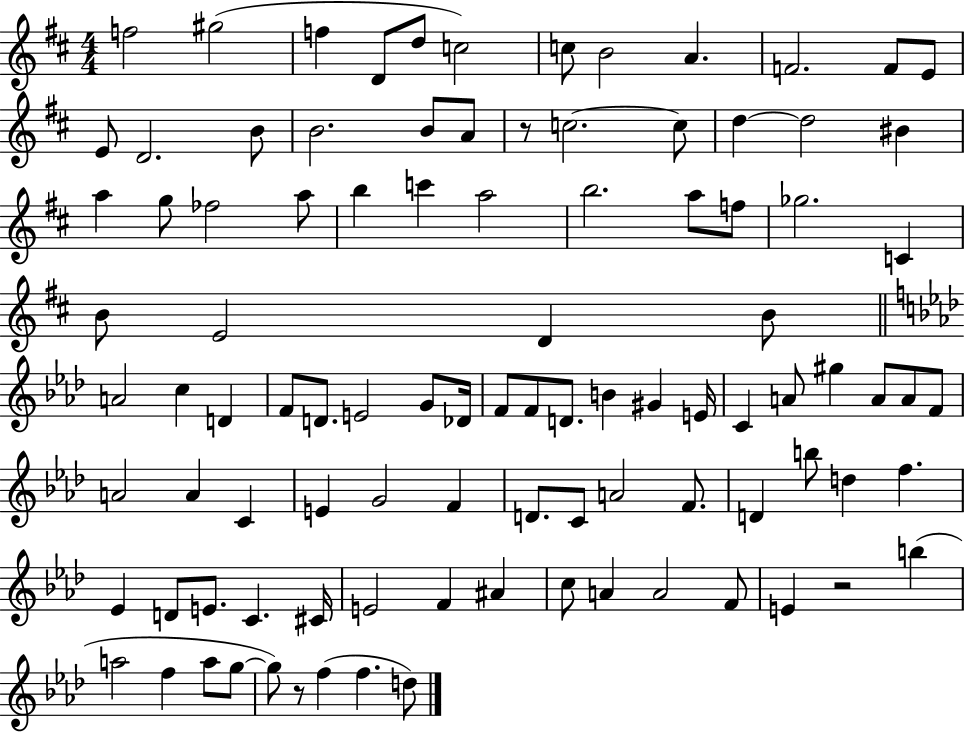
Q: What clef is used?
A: treble